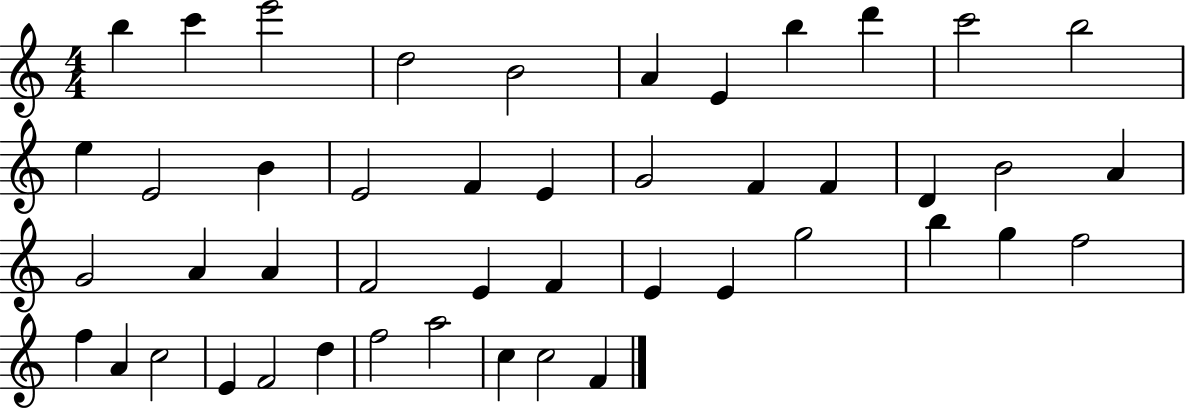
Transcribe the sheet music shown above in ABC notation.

X:1
T:
M:4/4
L:1/8
K:C
b2 c'2 e'4 | d4 B4 | A2 E2 b2 d'2 | c'4 b4 |
e2 E4 B2 | E4 F2 E2 | G4 F2 F2 | D2 B4 A2 |
G4 A2 A2 | F4 E2 F2 | E2 E2 g4 | b2 g2 f4 |
f2 A2 c4 | E2 F4 d2 | f4 a4 | c2 c4 F2 |]